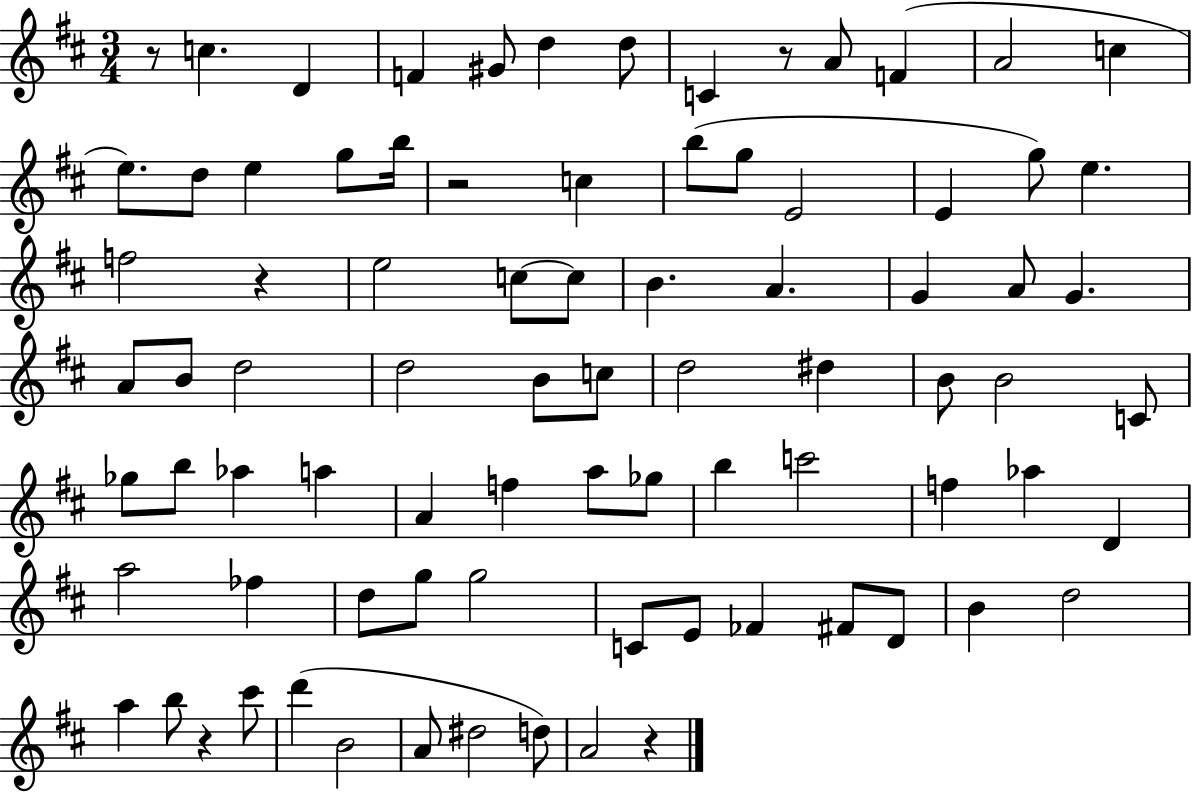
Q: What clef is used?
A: treble